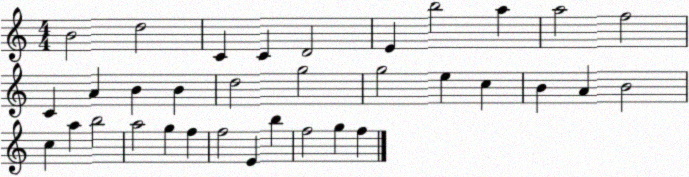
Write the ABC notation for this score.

X:1
T:
M:4/4
L:1/8
K:C
B4 d4 | C2 C2 D4 | E2 b4 a2 | a4 f4 |
C2 A2 B2 B2 | d4 g4 | g4 e2 c2 | B2 A2 B4 |
c2 a2 b4 | a4 g2 f2 | f4 E2 b2 | f4 g2 f2 |]